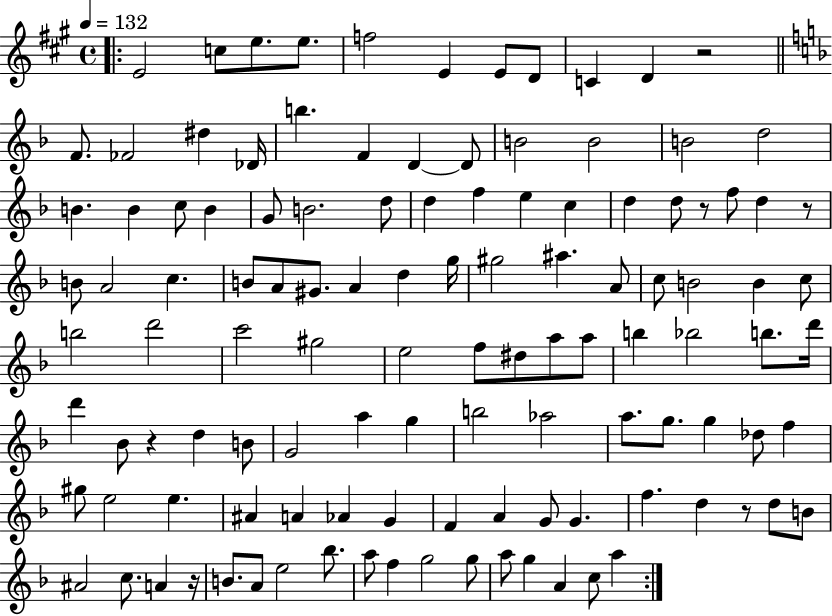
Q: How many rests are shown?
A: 6